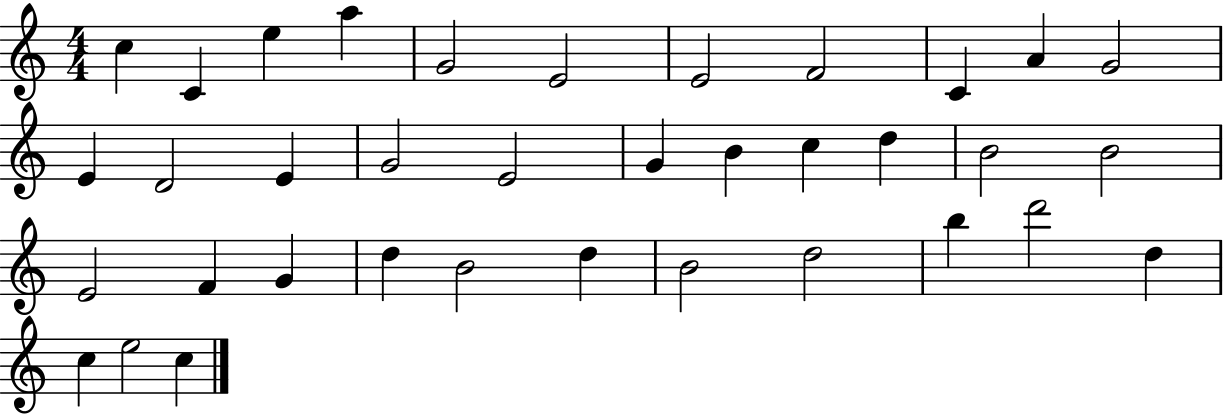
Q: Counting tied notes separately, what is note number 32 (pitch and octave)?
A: D6